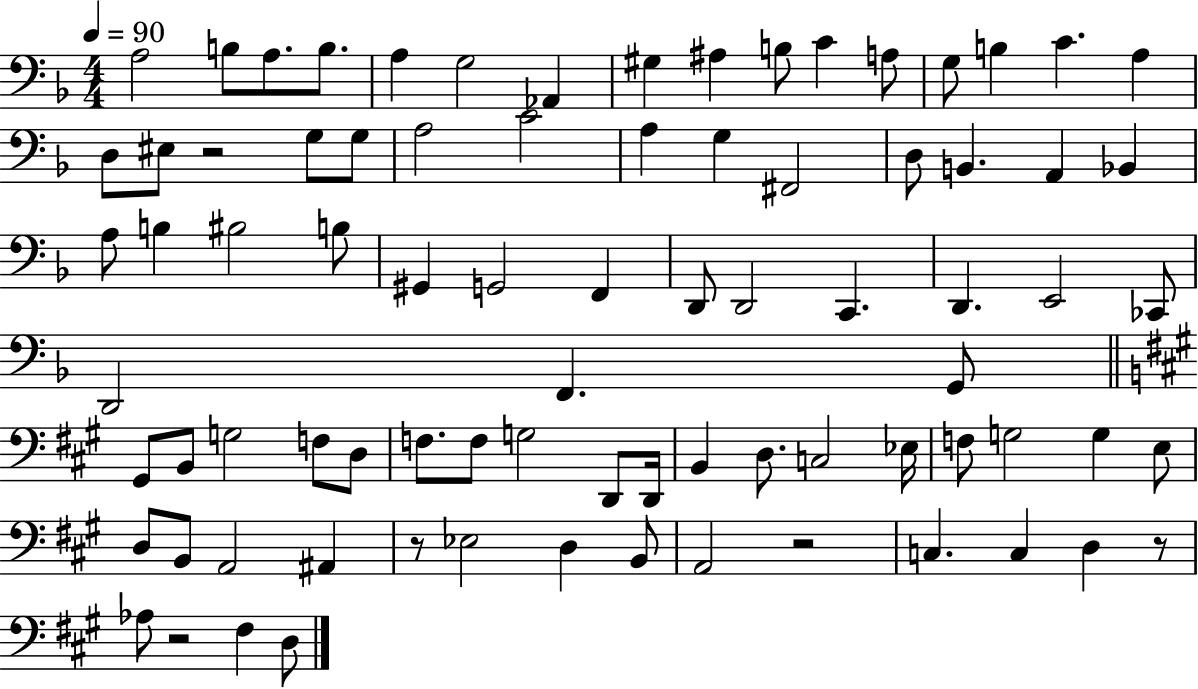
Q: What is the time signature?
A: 4/4